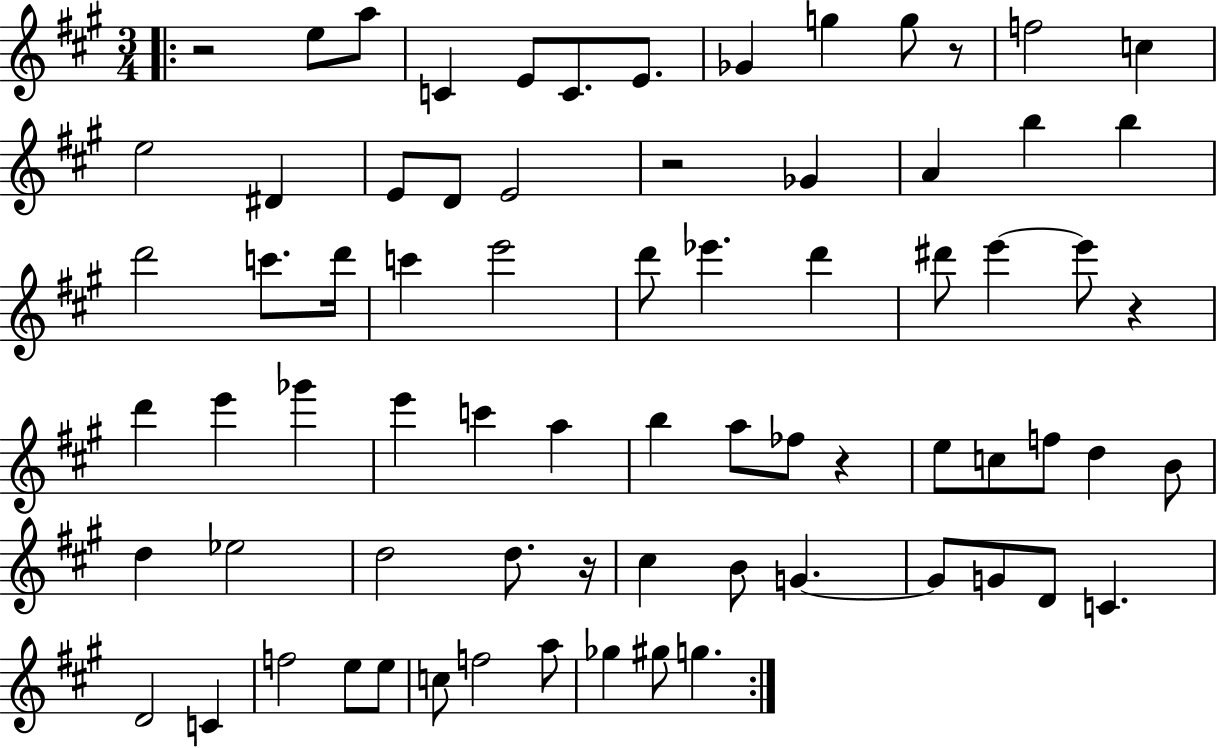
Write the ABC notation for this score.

X:1
T:
M:3/4
L:1/8
K:A
|: z4 e a | =C2 E =C3/2 E3/2 | _G2 =g2 =g z | =f4 =c2 |
e4 ^D2 | E D E4 | z4 _G2 | A2 b2 b2 |
d'4 =c'3/2 d'/2 | =c'2 e'4 | d' _e'3 d'2 | ^d' e'2- e' z2 |
d'2 e'2 _g'2 | e'2 =c'2 a2 | b2 a _f z2 | e =c =f d2 B |
d2 _e4 | d4 d3/2 z/2 | c2 B =G3- | =G =G D =C3 |
D4 =C2 | =f4 e e | =c =f4 a | _g2 ^g =g3 :|